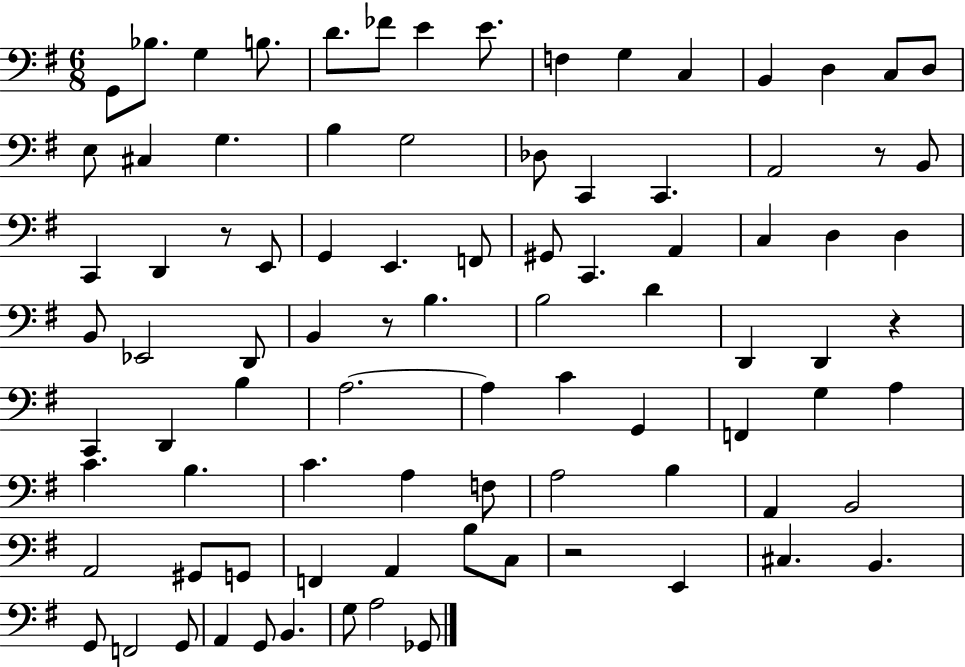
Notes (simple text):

G2/e Bb3/e. G3/q B3/e. D4/e. Fb4/e E4/q E4/e. F3/q G3/q C3/q B2/q D3/q C3/e D3/e E3/e C#3/q G3/q. B3/q G3/h Db3/e C2/q C2/q. A2/h R/e B2/e C2/q D2/q R/e E2/e G2/q E2/q. F2/e G#2/e C2/q. A2/q C3/q D3/q D3/q B2/e Eb2/h D2/e B2/q R/e B3/q. B3/h D4/q D2/q D2/q R/q C2/q D2/q B3/q A3/h. A3/q C4/q G2/q F2/q G3/q A3/q C4/q. B3/q. C4/q. A3/q F3/e A3/h B3/q A2/q B2/h A2/h G#2/e G2/e F2/q A2/q B3/e C3/e R/h E2/q C#3/q. B2/q. G2/e F2/h G2/e A2/q G2/e B2/q. G3/e A3/h Gb2/e